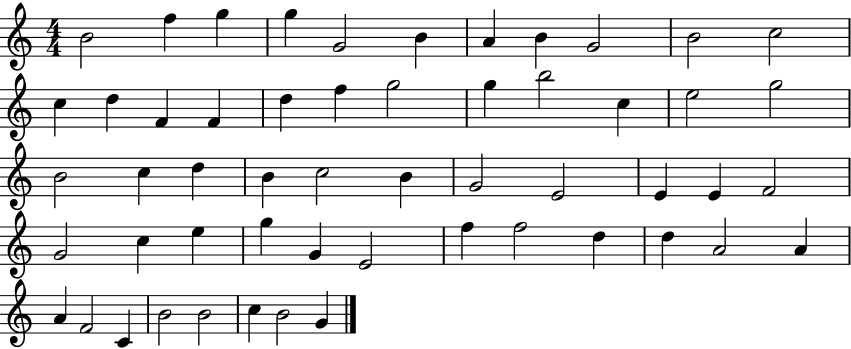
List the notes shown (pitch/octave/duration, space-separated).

B4/h F5/q G5/q G5/q G4/h B4/q A4/q B4/q G4/h B4/h C5/h C5/q D5/q F4/q F4/q D5/q F5/q G5/h G5/q B5/h C5/q E5/h G5/h B4/h C5/q D5/q B4/q C5/h B4/q G4/h E4/h E4/q E4/q F4/h G4/h C5/q E5/q G5/q G4/q E4/h F5/q F5/h D5/q D5/q A4/h A4/q A4/q F4/h C4/q B4/h B4/h C5/q B4/h G4/q